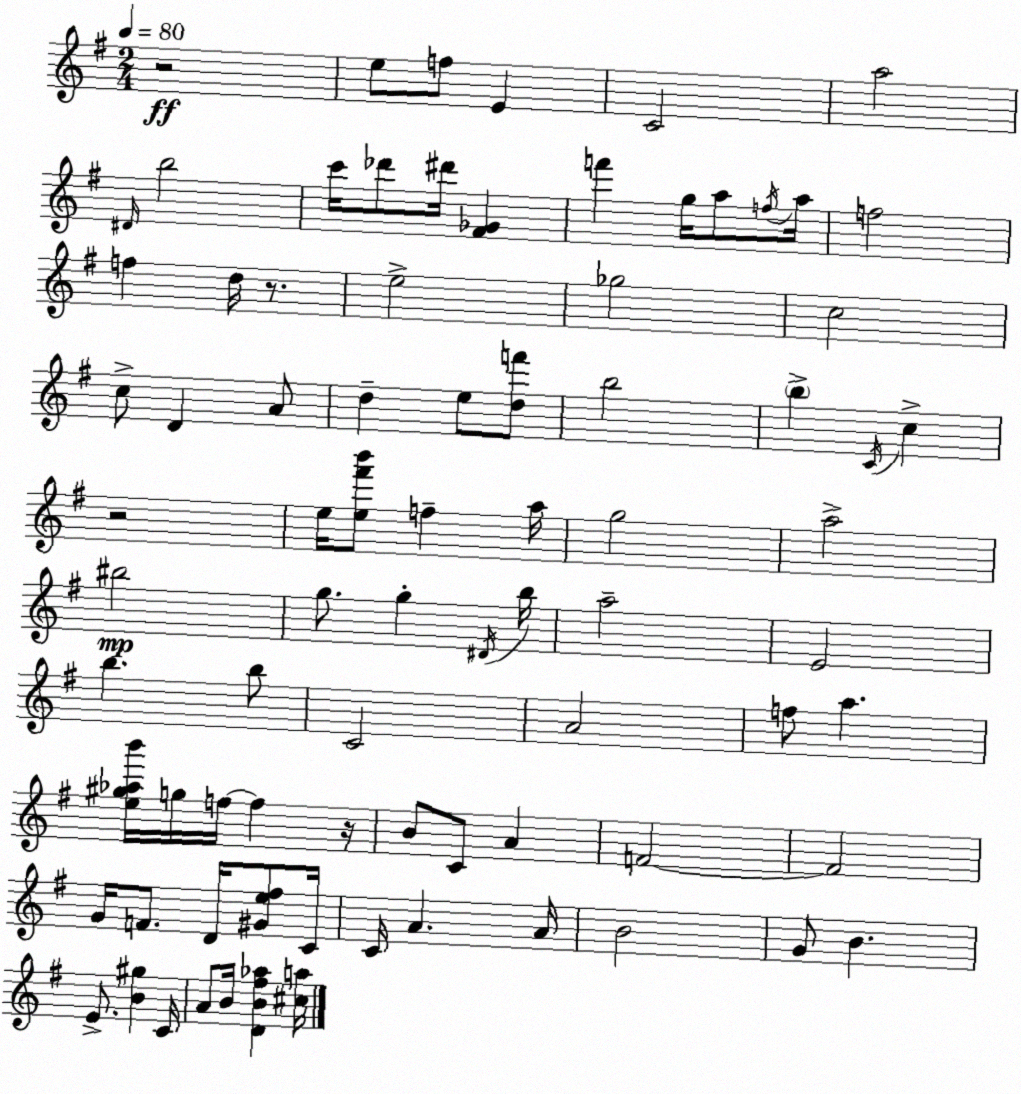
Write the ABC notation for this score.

X:1
T:
M:2/4
L:1/8
Q:1/4=80
K:Em
!ff!z4 | e =f E2 | C4 | a4 |
{^D/2} b4 | c'/2 _d' ^d'/2 [F_G]2 | =f'2 g/2 a {/=f/2} a/2 | =f4 |
=f2 d/2 z3/2 | !accent!e4 | _g4 | c4 |
!accent!c D2 A | !tenuto!d2 e [d=f'] | b4 | !accent!b2 {/C/2} !accent!c2 |
z4 | e/2 [ef'b'] !tenuto!=f2 a/2 | g4 | !accent!a4 |
!mp!^b4 | g3/2 .g2 {/^D/2} b/2 | !tenuto!a4 | E4 |
b3 b | C4 | A4 | =f a3 |
[e^g_ab']/2 =g/2 =f/2- =f2 z/2 | B C A2 | =F4- | =F4 |
G/2 =F3/2 D/2 [^Ge^f] C/2 | C/2 A3 A/2 | B4 | G B3 |
!accent!E3/2 [B^g]2 C/2 | A B/2 [DBf_a]2 [^c=a]/2 |]